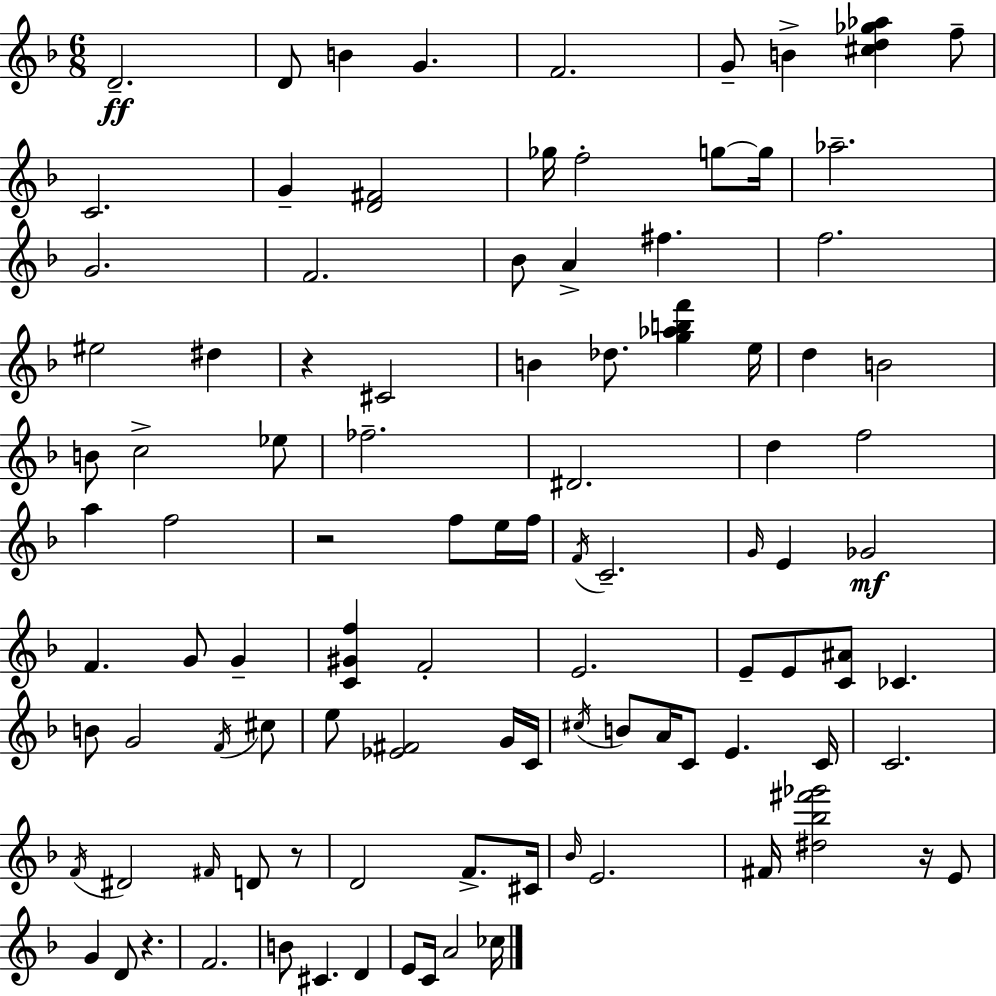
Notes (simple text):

D4/h. D4/e B4/q G4/q. F4/h. G4/e B4/q [C#5,D5,Gb5,Ab5]/q F5/e C4/h. G4/q [D4,F#4]/h Gb5/s F5/h G5/e G5/s Ab5/h. G4/h. F4/h. Bb4/e A4/q F#5/q. F5/h. E#5/h D#5/q R/q C#4/h B4/q Db5/e. [G5,Ab5,B5,F6]/q E5/s D5/q B4/h B4/e C5/h Eb5/e Fb5/h. D#4/h. D5/q F5/h A5/q F5/h R/h F5/e E5/s F5/s {F4/s} C4/h. {G4/s} E4/q Gb4/h F4/q. G4/e G4/q [C4,G#4,F5]/q F4/h E4/h. E4/e E4/e [C4,A#4]/e Cb4/q. B4/e G4/h {F4/s} C#5/e E5/e [Eb4,F#4]/h G4/s C4/s {C#5/s} B4/e A4/s C4/e E4/q. C4/s C4/h. {F4/s} D#4/h {F#4/s} D4/e R/e D4/h F4/e. C#4/s {Bb4/s} E4/h. F#4/s [D#5,Bb5,F#6,Gb6]/h R/s E4/e G4/q D4/e R/q. F4/h. B4/e C#4/q. D4/q E4/e C4/s A4/h Cb5/s